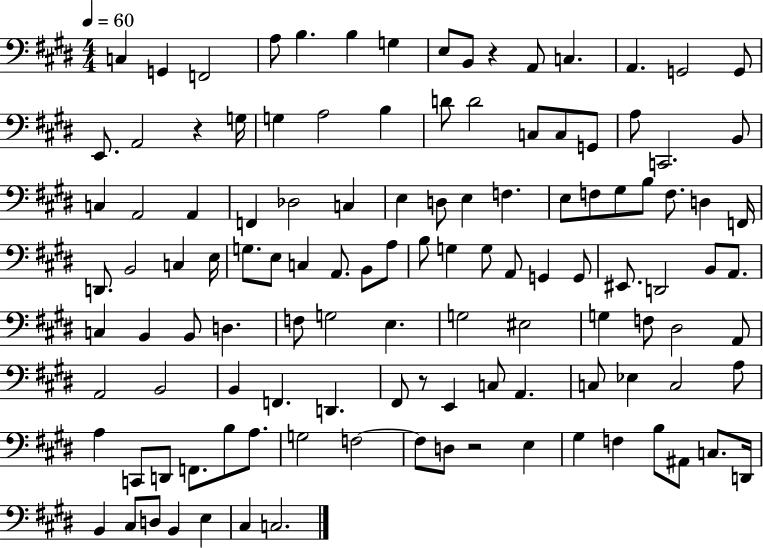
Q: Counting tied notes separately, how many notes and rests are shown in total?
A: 119